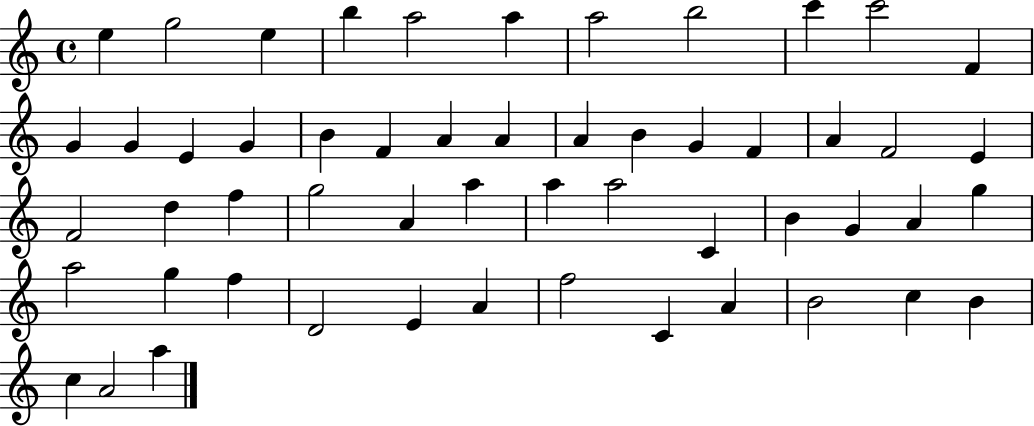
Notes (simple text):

E5/q G5/h E5/q B5/q A5/h A5/q A5/h B5/h C6/q C6/h F4/q G4/q G4/q E4/q G4/q B4/q F4/q A4/q A4/q A4/q B4/q G4/q F4/q A4/q F4/h E4/q F4/h D5/q F5/q G5/h A4/q A5/q A5/q A5/h C4/q B4/q G4/q A4/q G5/q A5/h G5/q F5/q D4/h E4/q A4/q F5/h C4/q A4/q B4/h C5/q B4/q C5/q A4/h A5/q